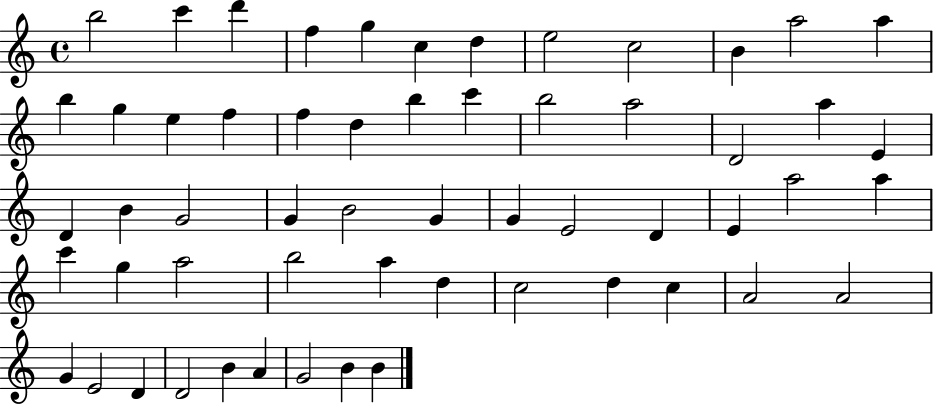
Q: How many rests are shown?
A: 0